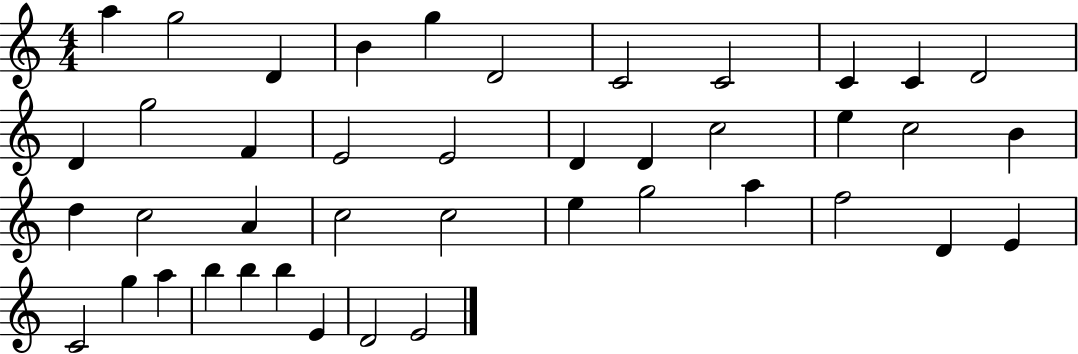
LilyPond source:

{
  \clef treble
  \numericTimeSignature
  \time 4/4
  \key c \major
  a''4 g''2 d'4 | b'4 g''4 d'2 | c'2 c'2 | c'4 c'4 d'2 | \break d'4 g''2 f'4 | e'2 e'2 | d'4 d'4 c''2 | e''4 c''2 b'4 | \break d''4 c''2 a'4 | c''2 c''2 | e''4 g''2 a''4 | f''2 d'4 e'4 | \break c'2 g''4 a''4 | b''4 b''4 b''4 e'4 | d'2 e'2 | \bar "|."
}